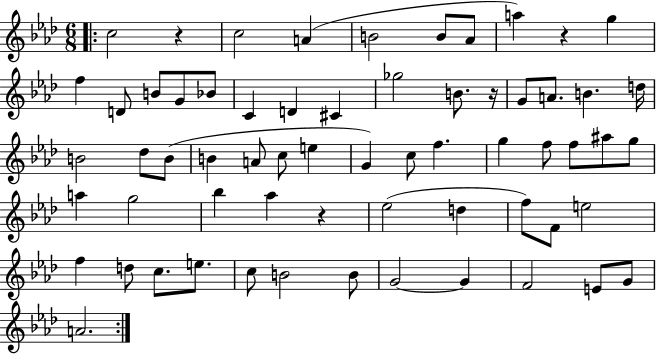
X:1
T:
M:6/8
L:1/8
K:Ab
|: c4 z2 | c4 (=A2 | =B4 =B A | =a2) z2 g2 |
f2 =D =B G _B | C2 =D2 ^C2 | _g4 =B3/2 z/2 | G =A3/2 =B3 =d/2 |
=B4 d (=B | =B2 =A c =e2 | G2) c f3 | g2 f f ^a g |
=a2 g4 | b2 a2 z2 | (e4 =d2 | f) F =e4 |
f2 =d c3/2 =e3/2 | c =B4 =B | G4- G2 | F4 =E G |
=A6 :|